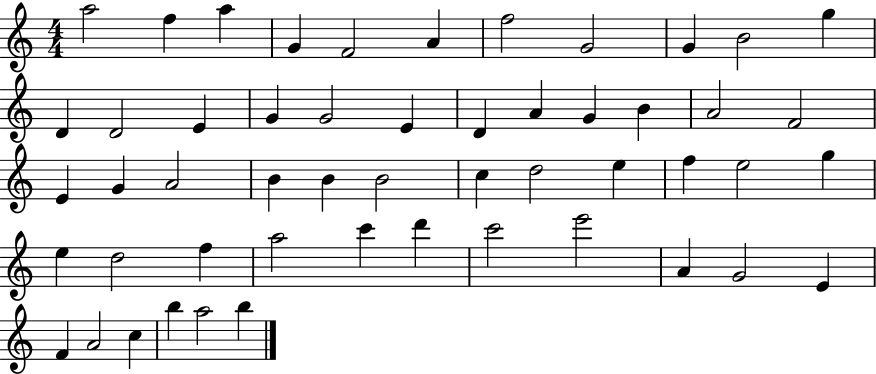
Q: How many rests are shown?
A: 0